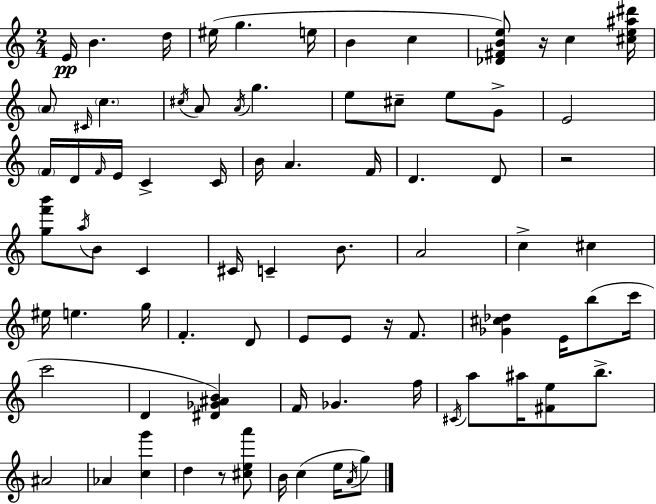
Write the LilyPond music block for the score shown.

{
  \clef treble
  \numericTimeSignature
  \time 2/4
  \key c \major
  e'16\pp b'4. d''16 | eis''16( g''4. e''16 | b'4 c''4 | <des' fis' b' e''>8) r16 c''4 <cis'' e'' ais'' dis'''>16 | \break \parenthesize a'8 \grace { cis'16 } \parenthesize c''4. | \acciaccatura { cis''16 } a'8 \acciaccatura { a'16 } g''4. | e''8 cis''8-- e''8 g'8-> | e'2 | \break \parenthesize f'16 d'16 \grace { f'16 } e'16 c'4-> c'16 | b'16 a'4. f'16 | d'4. d'8 | r2 | \break <g'' f''' b'''>8 \acciaccatura { a''16 } b'8 c'4 | cis'16 c'4-- b'8. | a'2 | c''4-> cis''4 | \break eis''16 e''4. g''16 | f'4.-. d'8 | e'8 e'8 r16 f'8. | <ges' cis'' des''>4 e'16 b''8( c'''16 | \break c'''2 | d'4 <dis' ges' ais' b'>4) | f'16 ges'4. f''16 | \acciaccatura { cis'16 } a''8 ais''16 <fis' e''>8 b''8.-> | \break ais'2 | aes'4 <c'' g'''>4 | d''4 r8 <cis'' e'' a'''>8 | b'16 c''4( e''16 \acciaccatura { a'16 } g''8) | \break \bar "|."
}